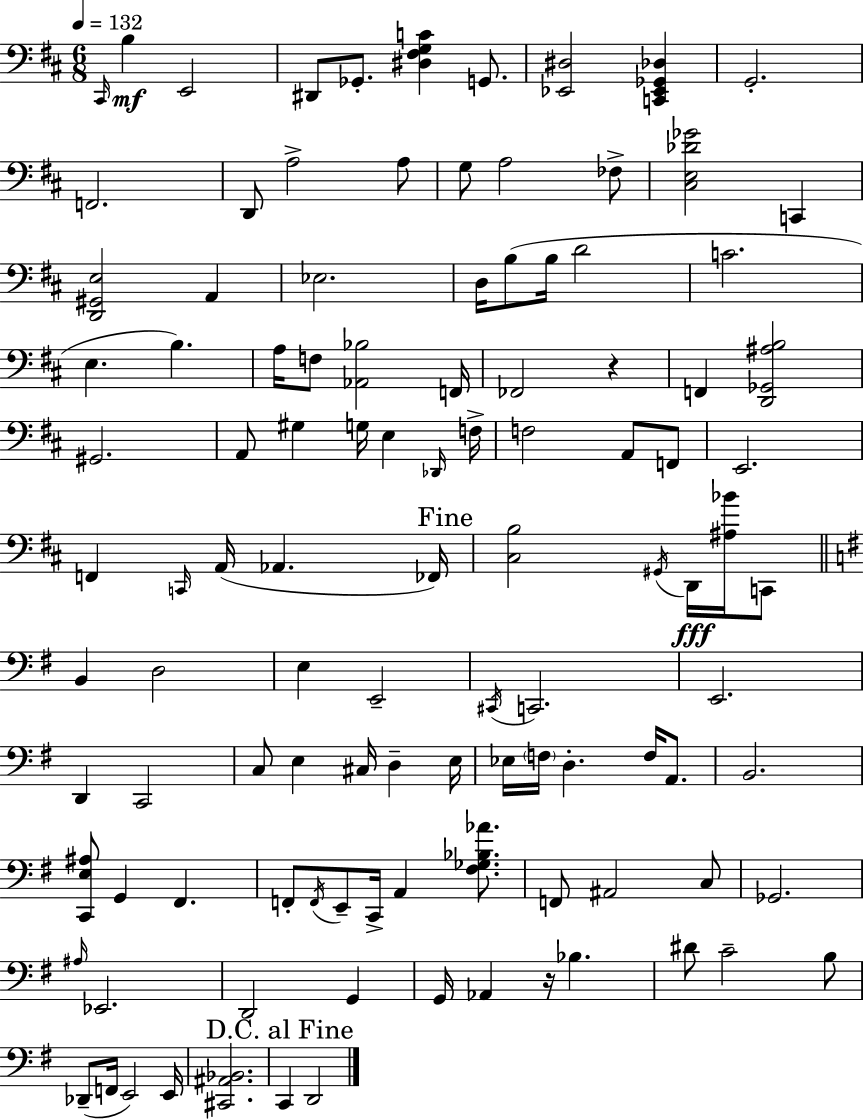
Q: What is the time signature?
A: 6/8